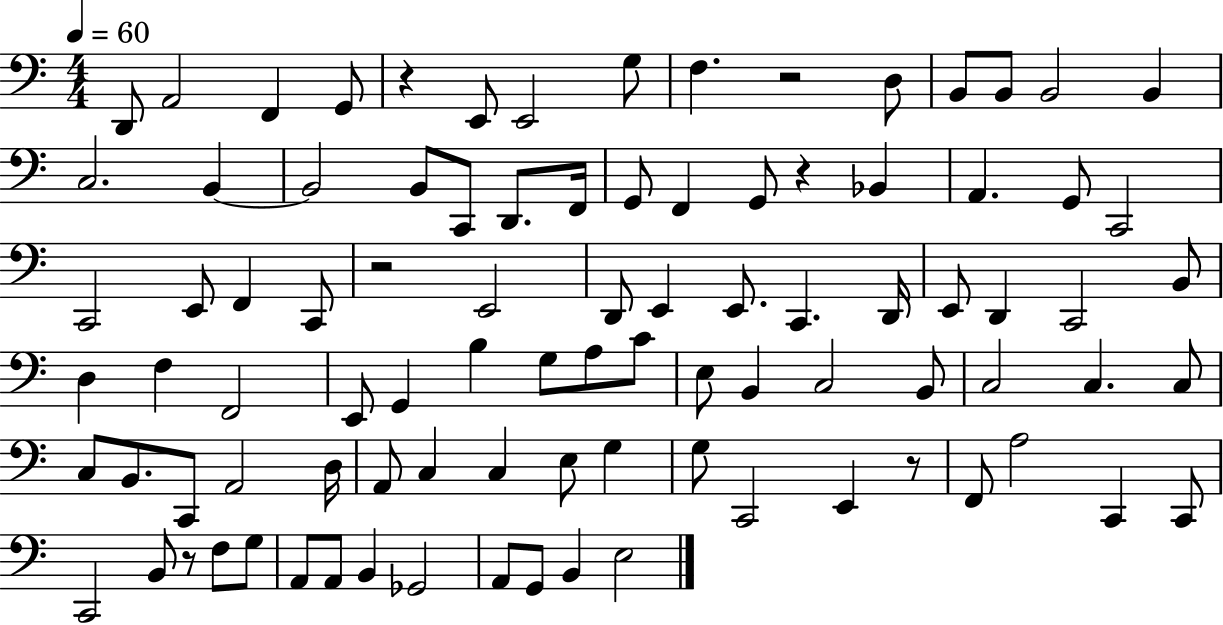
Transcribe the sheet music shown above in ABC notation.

X:1
T:
M:4/4
L:1/8
Q:1/4=60
K:C clef=bass
D,, A,,4 F,,2 G,, | z2 E,, E,,4 G, | F,3 z4 D, | B,, B,, B,,4 B,,2 |
C,6 B,,2- | B,,4 B,, C,, D,,3/2 F,,/2 | G,, F,,2 G,, z2 _B,,2 | A,,3 G,, C,,4 |
C,,4 E,, F,,2 C,, | z4 E,,4 | D,, E,,2 E,,3/2 C,,3 D,,/2 | E,, D,,2 C,,4 B,, |
D,2 F,2 F,,4 | E,, G,,2 B,2 G, A, C | E, B,,2 C,4 B,, | C,4 C,3 C, |
C, B,,3/2 C,, A,,4 D,/2 | A,, C,2 C,2 E, G,2 | G, C,,4 E,,2 z | F,, A,4 C,,2 C,, |
C,,4 B,, z F, G, | A,, A,, B,,2 _G,,4 | A,, G,, B,,2 E,4 |]